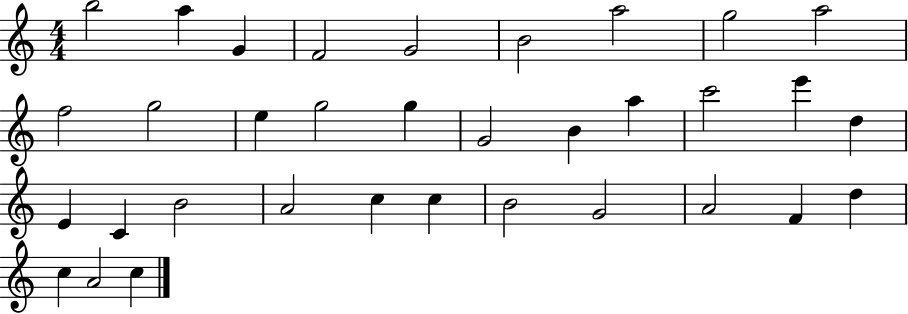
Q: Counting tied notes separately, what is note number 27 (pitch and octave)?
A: B4